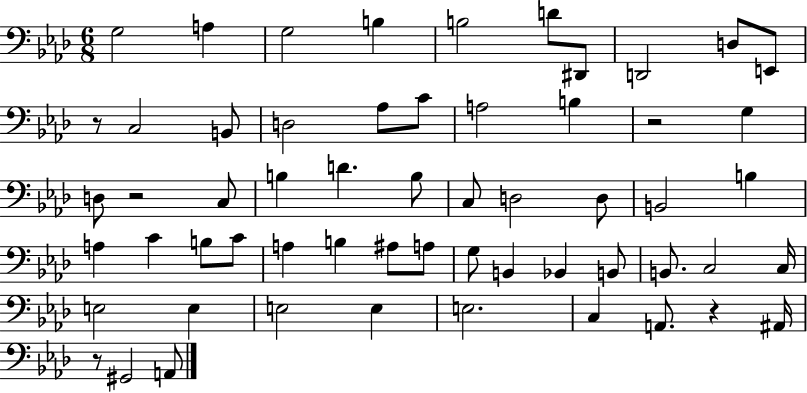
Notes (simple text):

G3/h A3/q G3/h B3/q B3/h D4/e D#2/e D2/h D3/e E2/e R/e C3/h B2/e D3/h Ab3/e C4/e A3/h B3/q R/h G3/q D3/e R/h C3/e B3/q D4/q. B3/e C3/e D3/h D3/e B2/h B3/q A3/q C4/q B3/e C4/e A3/q B3/q A#3/e A3/e G3/e B2/q Bb2/q B2/e B2/e. C3/h C3/s E3/h E3/q E3/h E3/q E3/h. C3/q A2/e. R/q A#2/s R/e G#2/h A2/e